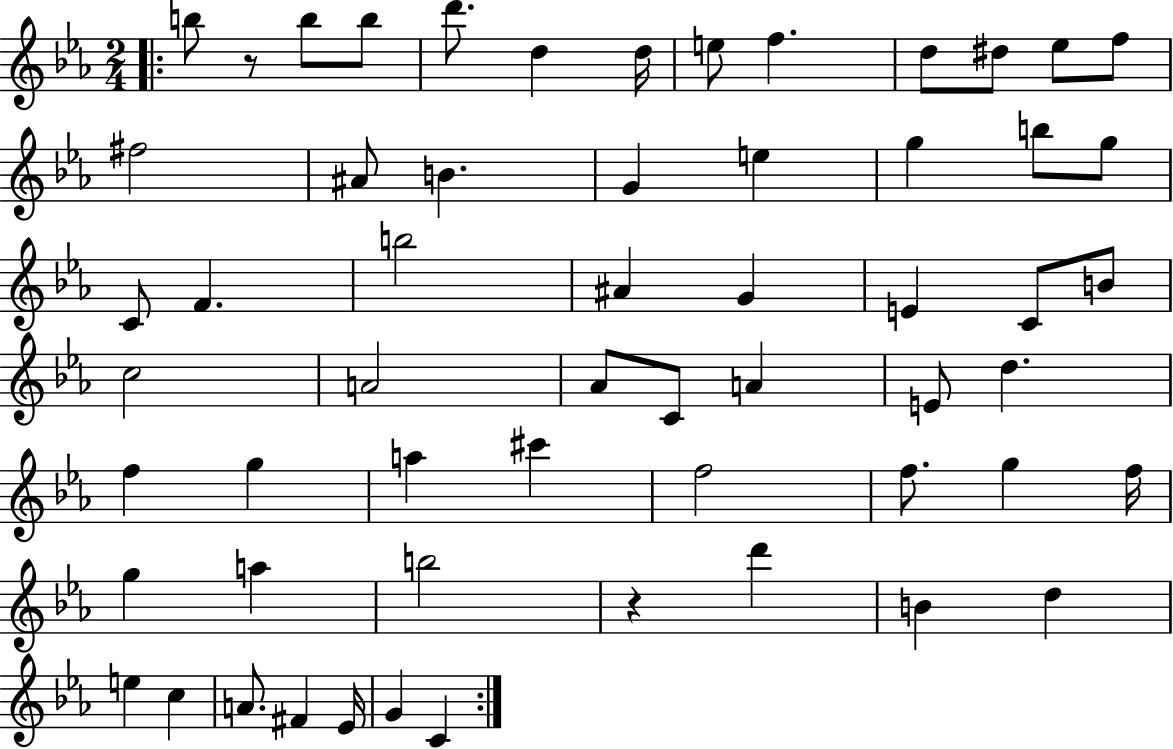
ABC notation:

X:1
T:
M:2/4
L:1/8
K:Eb
|: =b z =b =b | d'3/2 d2 d/2 | =e f3 | d ^d e f |
^f4 | ^A =B3 | G2 =e2 | g2 =b g |
C F3 | =b4 | ^A2 G2 | =E2 C =B |
c4 | =A4 | A C =A2 | =E d3 |
f2 g2 | =a2 ^c'2 | f4 | f3/2 g2 f/2 |
g2 =a2 | =b4 | z2 d'2 | =B2 d2 |
=e2 c2 | =A3/2 ^F2 E/2 | G2 C2 :|